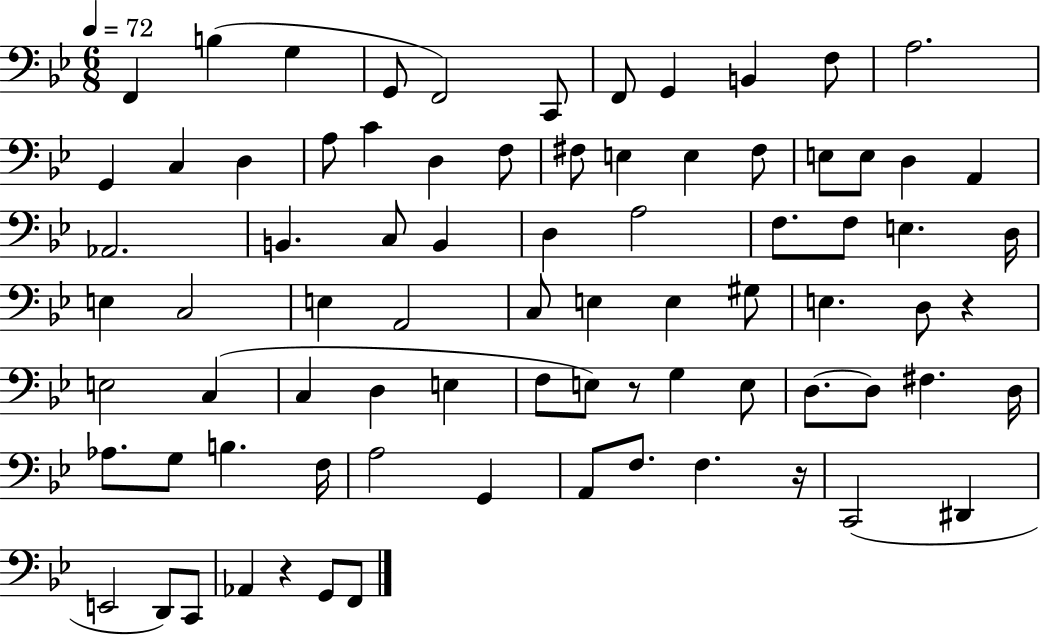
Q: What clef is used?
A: bass